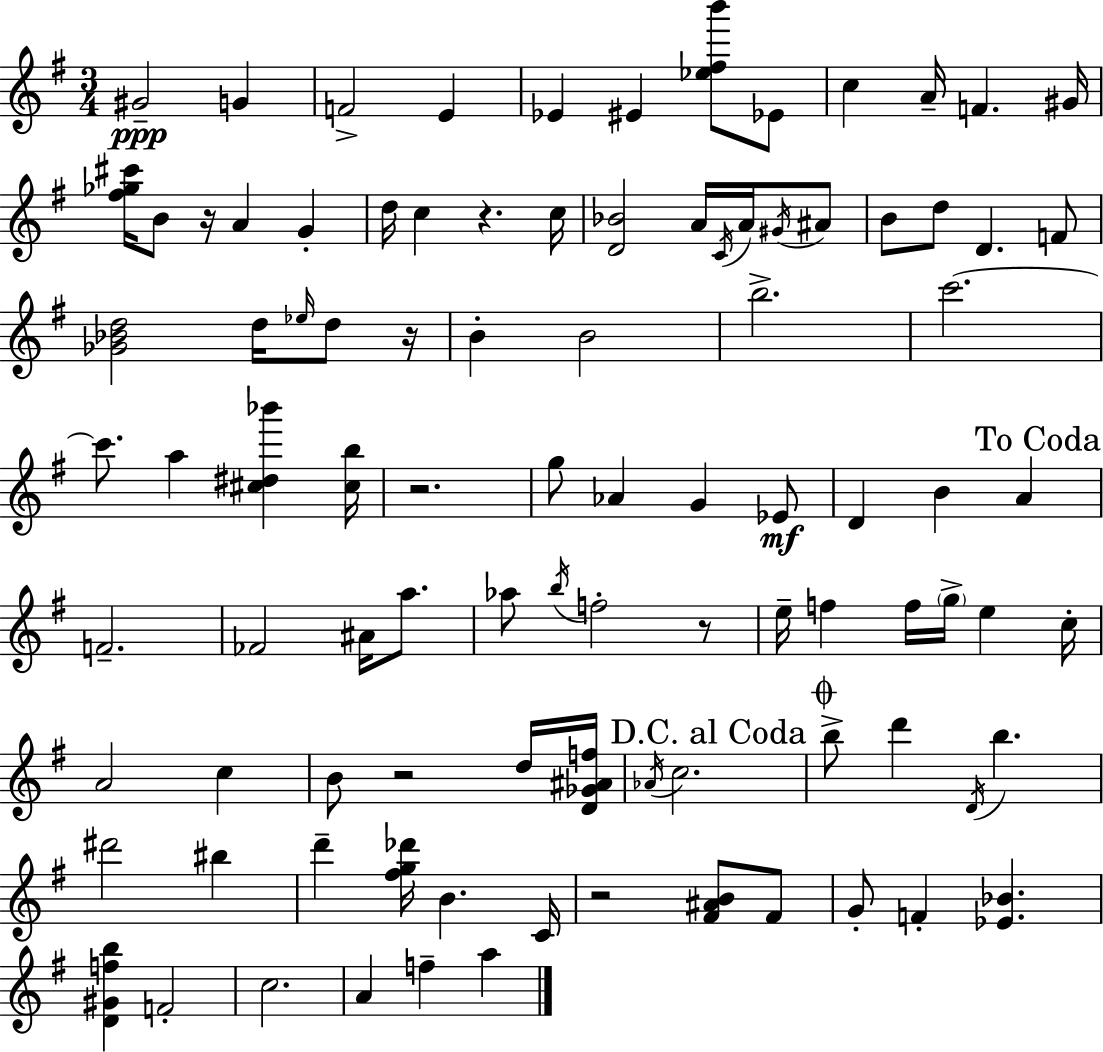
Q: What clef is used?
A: treble